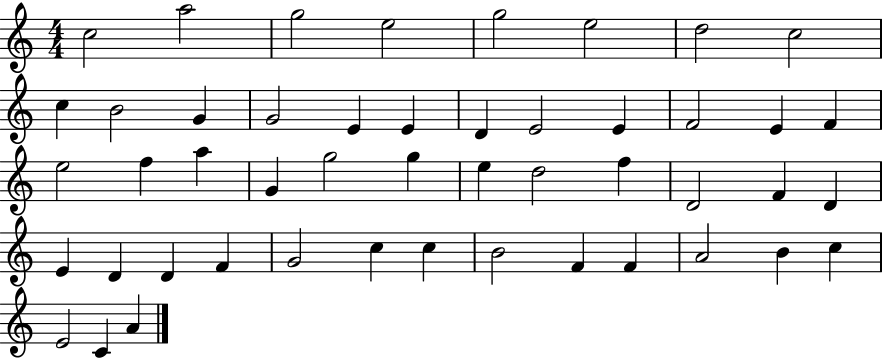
{
  \clef treble
  \numericTimeSignature
  \time 4/4
  \key c \major
  c''2 a''2 | g''2 e''2 | g''2 e''2 | d''2 c''2 | \break c''4 b'2 g'4 | g'2 e'4 e'4 | d'4 e'2 e'4 | f'2 e'4 f'4 | \break e''2 f''4 a''4 | g'4 g''2 g''4 | e''4 d''2 f''4 | d'2 f'4 d'4 | \break e'4 d'4 d'4 f'4 | g'2 c''4 c''4 | b'2 f'4 f'4 | a'2 b'4 c''4 | \break e'2 c'4 a'4 | \bar "|."
}